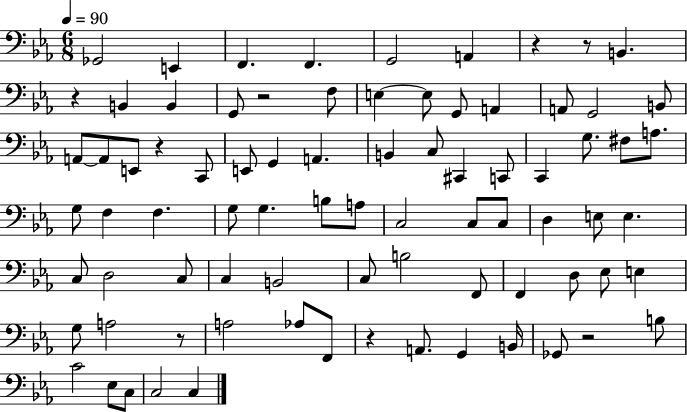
{
  \clef bass
  \numericTimeSignature
  \time 6/8
  \key ees \major
  \tempo 4 = 90
  ges,2 e,4 | f,4. f,4. | g,2 a,4 | r4 r8 b,4. | \break r4 b,4 b,4 | g,8 r2 f8 | e4~ e8 g,8 a,4 | a,8 g,2 b,8 | \break a,8~ a,8 e,8 r4 c,8 | e,8 g,4 a,4. | b,4 c8 cis,4 c,8 | c,4 g8. fis8 a8. | \break g8 f4 f4. | g8 g4. b8 a8 | c2 c8 c8 | d4 e8 e4. | \break c8 d2 c8 | c4 b,2 | c8 b2 f,8 | f,4 d8 ees8 e4 | \break g8 a2 r8 | a2 aes8 f,8 | r4 a,8. g,4 b,16 | ges,8 r2 b8 | \break c'2 ees8 c8 | c2 c4 | \bar "|."
}